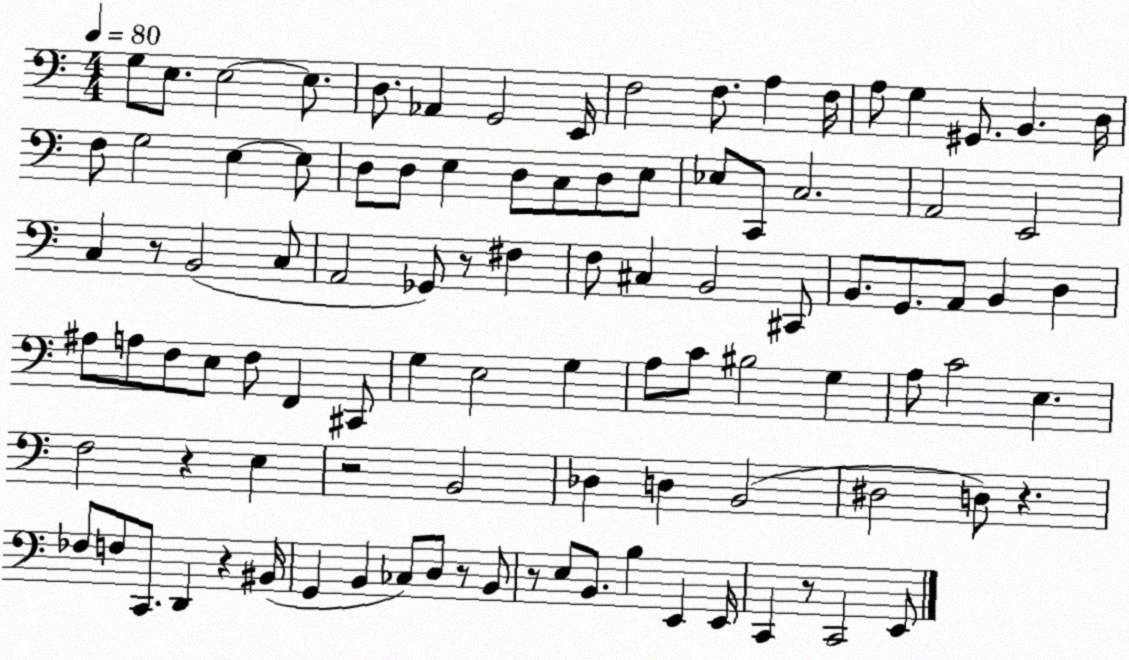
X:1
T:
M:4/4
L:1/8
Q:1/4=80
K:C clef=bass
G, E,3/2 E,4- E,3/2 | D,3/2 _A,,2 G,,4 E,,/2 | F,4 F,3/2 A,2 F,/2 | A, G,2 ^G,,3/2 B,,3 D,/2 |
F, G,4 E,2- E, | D, D, E,2 D, C, D, E, | _E, C,, C,6 | A,,4 E,,4 |
C,2 z (B,,4 C, | A,,4 _G,,) z ^F,2 | F, ^C,2 B,,4 ^C,, | B,,3/2 G,,3/2 A,, B,,2 D,2 |
^A, =A, F, E, F, F,,2 ^C,, | G,2 E,4 G,2 | A, C ^B,4 G,2 | A, C4 E,3 |
F,4 z2 E,2 | z4 B,,4 | _D,2 =D,2 (B,,4 | ^D,4 =D,) z3 |
_F, =F, C,,3/2 D,,2 z2 (^B,,/2 | G,,2 B,,2 _C,) D, z B,, | z E, B,,3/2 B,2 E,,2 E,,/2 | C,,2 z C,,4 E,, |]